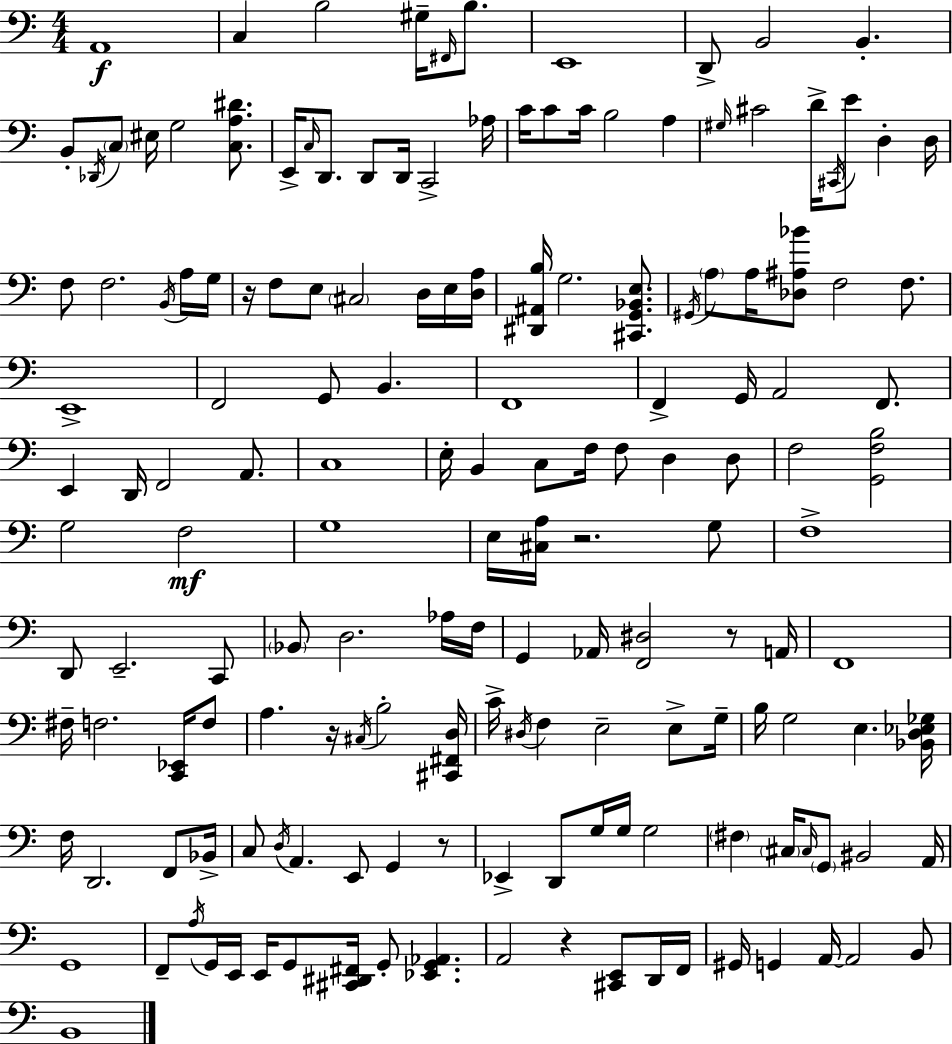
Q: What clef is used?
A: bass